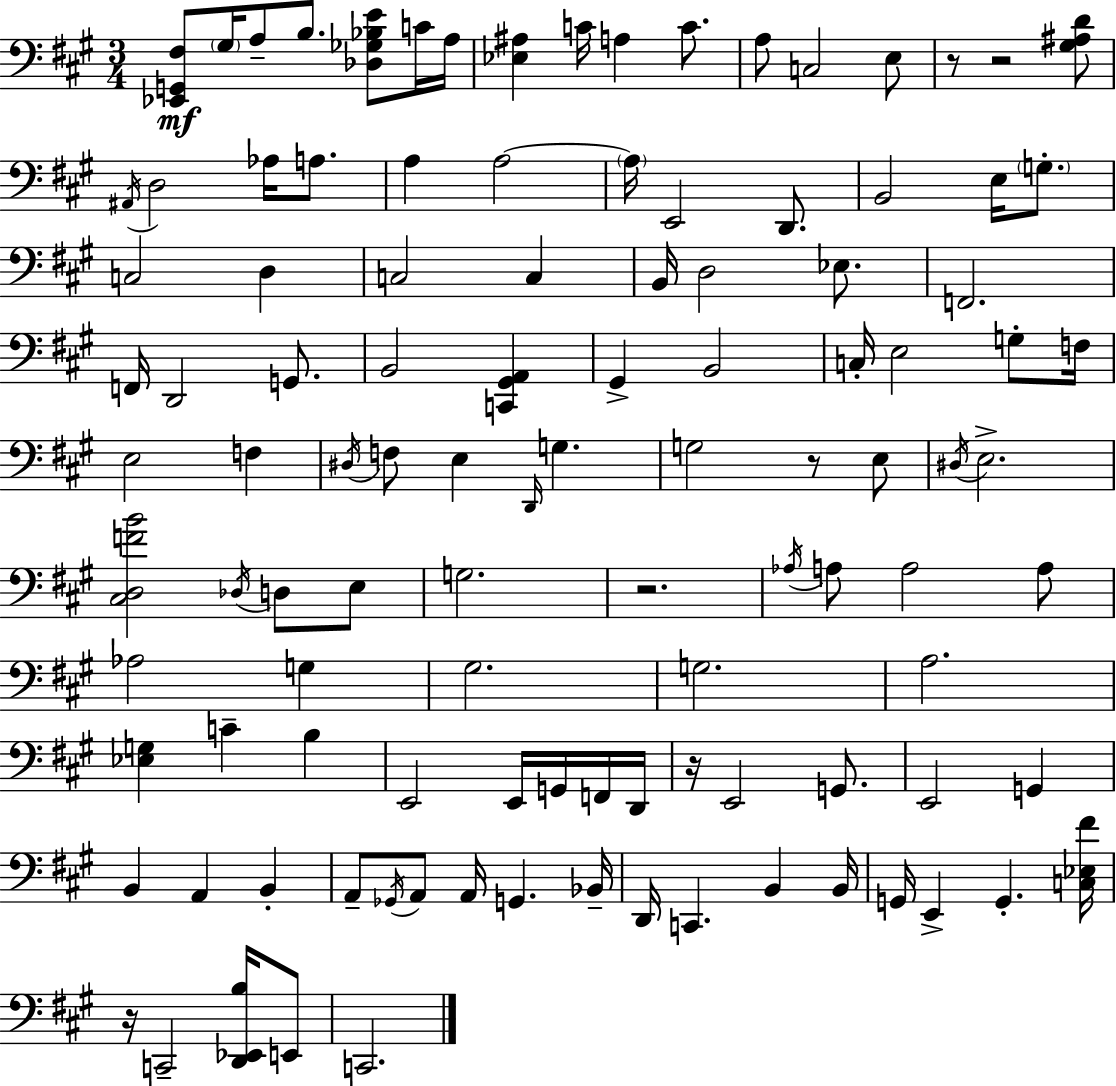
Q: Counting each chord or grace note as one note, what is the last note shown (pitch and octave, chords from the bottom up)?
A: C2